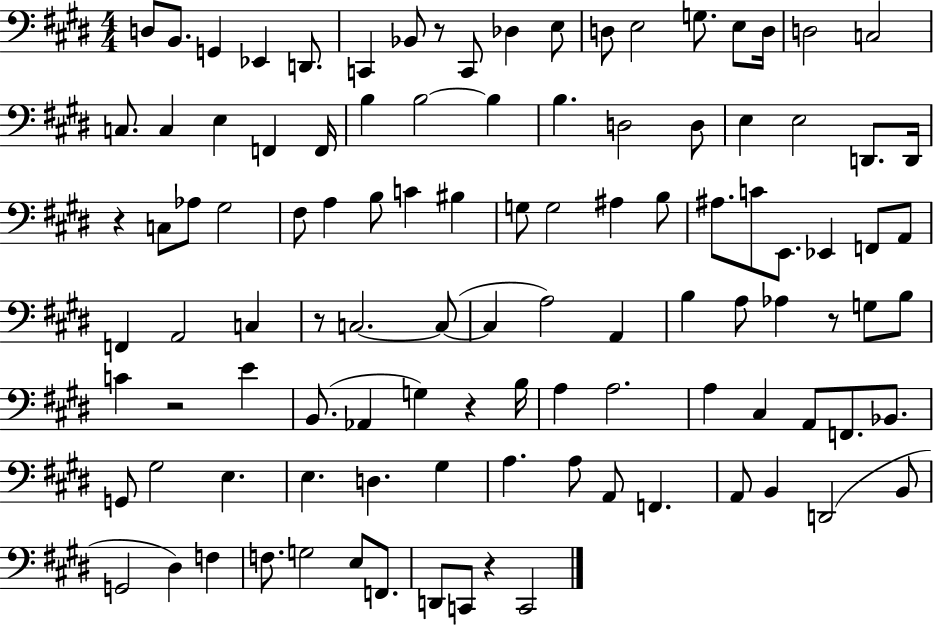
{
  \clef bass
  \numericTimeSignature
  \time 4/4
  \key e \major
  d8 b,8. g,4 ees,4 d,8. | c,4 bes,8 r8 c,8 des4 e8 | d8 e2 g8. e8 d16 | d2 c2 | \break c8. c4 e4 f,4 f,16 | b4 b2~ b4 | b4. d2 d8 | e4 e2 d,8. d,16 | \break r4 c8 aes8 gis2 | fis8 a4 b8 c'4 bis4 | g8 g2 ais4 b8 | ais8. c'8 e,8. ees,4 f,8 a,8 | \break f,4 a,2 c4 | r8 c2.~ c8~( | c4 a2) a,4 | b4 a8 aes4 r8 g8 b8 | \break c'4 r2 e'4 | b,8.( aes,4 g4) r4 b16 | a4 a2. | a4 cis4 a,8 f,8. bes,8. | \break g,8 gis2 e4. | e4. d4. gis4 | a4. a8 a,8 f,4. | a,8 b,4 d,2( b,8 | \break g,2 dis4) f4 | f8. g2 e8 f,8. | d,8 c,8 r4 c,2 | \bar "|."
}